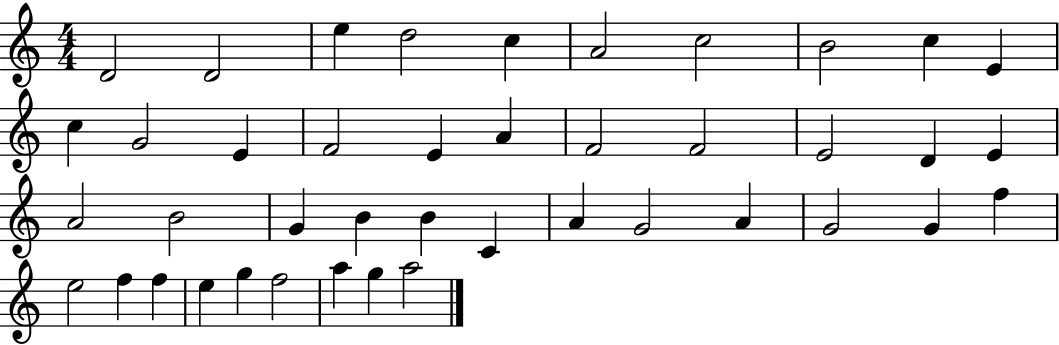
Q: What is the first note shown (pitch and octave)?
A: D4